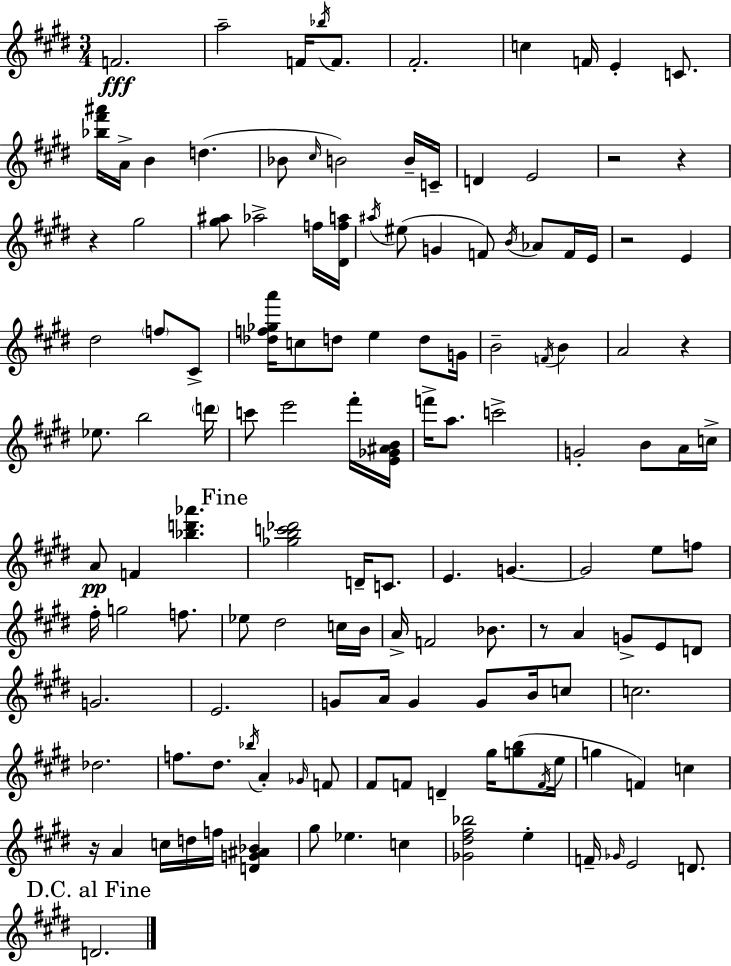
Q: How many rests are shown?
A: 7